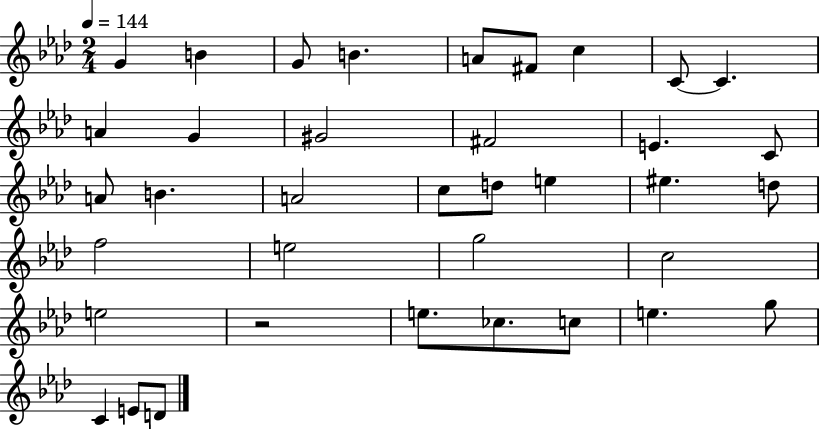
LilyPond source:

{
  \clef treble
  \numericTimeSignature
  \time 2/4
  \key aes \major
  \tempo 4 = 144
  g'4 b'4 | g'8 b'4. | a'8 fis'8 c''4 | c'8~ c'4. | \break a'4 g'4 | gis'2 | fis'2 | e'4. c'8 | \break a'8 b'4. | a'2 | c''8 d''8 e''4 | eis''4. d''8 | \break f''2 | e''2 | g''2 | c''2 | \break e''2 | r2 | e''8. ces''8. c''8 | e''4. g''8 | \break c'4 e'8 d'8 | \bar "|."
}